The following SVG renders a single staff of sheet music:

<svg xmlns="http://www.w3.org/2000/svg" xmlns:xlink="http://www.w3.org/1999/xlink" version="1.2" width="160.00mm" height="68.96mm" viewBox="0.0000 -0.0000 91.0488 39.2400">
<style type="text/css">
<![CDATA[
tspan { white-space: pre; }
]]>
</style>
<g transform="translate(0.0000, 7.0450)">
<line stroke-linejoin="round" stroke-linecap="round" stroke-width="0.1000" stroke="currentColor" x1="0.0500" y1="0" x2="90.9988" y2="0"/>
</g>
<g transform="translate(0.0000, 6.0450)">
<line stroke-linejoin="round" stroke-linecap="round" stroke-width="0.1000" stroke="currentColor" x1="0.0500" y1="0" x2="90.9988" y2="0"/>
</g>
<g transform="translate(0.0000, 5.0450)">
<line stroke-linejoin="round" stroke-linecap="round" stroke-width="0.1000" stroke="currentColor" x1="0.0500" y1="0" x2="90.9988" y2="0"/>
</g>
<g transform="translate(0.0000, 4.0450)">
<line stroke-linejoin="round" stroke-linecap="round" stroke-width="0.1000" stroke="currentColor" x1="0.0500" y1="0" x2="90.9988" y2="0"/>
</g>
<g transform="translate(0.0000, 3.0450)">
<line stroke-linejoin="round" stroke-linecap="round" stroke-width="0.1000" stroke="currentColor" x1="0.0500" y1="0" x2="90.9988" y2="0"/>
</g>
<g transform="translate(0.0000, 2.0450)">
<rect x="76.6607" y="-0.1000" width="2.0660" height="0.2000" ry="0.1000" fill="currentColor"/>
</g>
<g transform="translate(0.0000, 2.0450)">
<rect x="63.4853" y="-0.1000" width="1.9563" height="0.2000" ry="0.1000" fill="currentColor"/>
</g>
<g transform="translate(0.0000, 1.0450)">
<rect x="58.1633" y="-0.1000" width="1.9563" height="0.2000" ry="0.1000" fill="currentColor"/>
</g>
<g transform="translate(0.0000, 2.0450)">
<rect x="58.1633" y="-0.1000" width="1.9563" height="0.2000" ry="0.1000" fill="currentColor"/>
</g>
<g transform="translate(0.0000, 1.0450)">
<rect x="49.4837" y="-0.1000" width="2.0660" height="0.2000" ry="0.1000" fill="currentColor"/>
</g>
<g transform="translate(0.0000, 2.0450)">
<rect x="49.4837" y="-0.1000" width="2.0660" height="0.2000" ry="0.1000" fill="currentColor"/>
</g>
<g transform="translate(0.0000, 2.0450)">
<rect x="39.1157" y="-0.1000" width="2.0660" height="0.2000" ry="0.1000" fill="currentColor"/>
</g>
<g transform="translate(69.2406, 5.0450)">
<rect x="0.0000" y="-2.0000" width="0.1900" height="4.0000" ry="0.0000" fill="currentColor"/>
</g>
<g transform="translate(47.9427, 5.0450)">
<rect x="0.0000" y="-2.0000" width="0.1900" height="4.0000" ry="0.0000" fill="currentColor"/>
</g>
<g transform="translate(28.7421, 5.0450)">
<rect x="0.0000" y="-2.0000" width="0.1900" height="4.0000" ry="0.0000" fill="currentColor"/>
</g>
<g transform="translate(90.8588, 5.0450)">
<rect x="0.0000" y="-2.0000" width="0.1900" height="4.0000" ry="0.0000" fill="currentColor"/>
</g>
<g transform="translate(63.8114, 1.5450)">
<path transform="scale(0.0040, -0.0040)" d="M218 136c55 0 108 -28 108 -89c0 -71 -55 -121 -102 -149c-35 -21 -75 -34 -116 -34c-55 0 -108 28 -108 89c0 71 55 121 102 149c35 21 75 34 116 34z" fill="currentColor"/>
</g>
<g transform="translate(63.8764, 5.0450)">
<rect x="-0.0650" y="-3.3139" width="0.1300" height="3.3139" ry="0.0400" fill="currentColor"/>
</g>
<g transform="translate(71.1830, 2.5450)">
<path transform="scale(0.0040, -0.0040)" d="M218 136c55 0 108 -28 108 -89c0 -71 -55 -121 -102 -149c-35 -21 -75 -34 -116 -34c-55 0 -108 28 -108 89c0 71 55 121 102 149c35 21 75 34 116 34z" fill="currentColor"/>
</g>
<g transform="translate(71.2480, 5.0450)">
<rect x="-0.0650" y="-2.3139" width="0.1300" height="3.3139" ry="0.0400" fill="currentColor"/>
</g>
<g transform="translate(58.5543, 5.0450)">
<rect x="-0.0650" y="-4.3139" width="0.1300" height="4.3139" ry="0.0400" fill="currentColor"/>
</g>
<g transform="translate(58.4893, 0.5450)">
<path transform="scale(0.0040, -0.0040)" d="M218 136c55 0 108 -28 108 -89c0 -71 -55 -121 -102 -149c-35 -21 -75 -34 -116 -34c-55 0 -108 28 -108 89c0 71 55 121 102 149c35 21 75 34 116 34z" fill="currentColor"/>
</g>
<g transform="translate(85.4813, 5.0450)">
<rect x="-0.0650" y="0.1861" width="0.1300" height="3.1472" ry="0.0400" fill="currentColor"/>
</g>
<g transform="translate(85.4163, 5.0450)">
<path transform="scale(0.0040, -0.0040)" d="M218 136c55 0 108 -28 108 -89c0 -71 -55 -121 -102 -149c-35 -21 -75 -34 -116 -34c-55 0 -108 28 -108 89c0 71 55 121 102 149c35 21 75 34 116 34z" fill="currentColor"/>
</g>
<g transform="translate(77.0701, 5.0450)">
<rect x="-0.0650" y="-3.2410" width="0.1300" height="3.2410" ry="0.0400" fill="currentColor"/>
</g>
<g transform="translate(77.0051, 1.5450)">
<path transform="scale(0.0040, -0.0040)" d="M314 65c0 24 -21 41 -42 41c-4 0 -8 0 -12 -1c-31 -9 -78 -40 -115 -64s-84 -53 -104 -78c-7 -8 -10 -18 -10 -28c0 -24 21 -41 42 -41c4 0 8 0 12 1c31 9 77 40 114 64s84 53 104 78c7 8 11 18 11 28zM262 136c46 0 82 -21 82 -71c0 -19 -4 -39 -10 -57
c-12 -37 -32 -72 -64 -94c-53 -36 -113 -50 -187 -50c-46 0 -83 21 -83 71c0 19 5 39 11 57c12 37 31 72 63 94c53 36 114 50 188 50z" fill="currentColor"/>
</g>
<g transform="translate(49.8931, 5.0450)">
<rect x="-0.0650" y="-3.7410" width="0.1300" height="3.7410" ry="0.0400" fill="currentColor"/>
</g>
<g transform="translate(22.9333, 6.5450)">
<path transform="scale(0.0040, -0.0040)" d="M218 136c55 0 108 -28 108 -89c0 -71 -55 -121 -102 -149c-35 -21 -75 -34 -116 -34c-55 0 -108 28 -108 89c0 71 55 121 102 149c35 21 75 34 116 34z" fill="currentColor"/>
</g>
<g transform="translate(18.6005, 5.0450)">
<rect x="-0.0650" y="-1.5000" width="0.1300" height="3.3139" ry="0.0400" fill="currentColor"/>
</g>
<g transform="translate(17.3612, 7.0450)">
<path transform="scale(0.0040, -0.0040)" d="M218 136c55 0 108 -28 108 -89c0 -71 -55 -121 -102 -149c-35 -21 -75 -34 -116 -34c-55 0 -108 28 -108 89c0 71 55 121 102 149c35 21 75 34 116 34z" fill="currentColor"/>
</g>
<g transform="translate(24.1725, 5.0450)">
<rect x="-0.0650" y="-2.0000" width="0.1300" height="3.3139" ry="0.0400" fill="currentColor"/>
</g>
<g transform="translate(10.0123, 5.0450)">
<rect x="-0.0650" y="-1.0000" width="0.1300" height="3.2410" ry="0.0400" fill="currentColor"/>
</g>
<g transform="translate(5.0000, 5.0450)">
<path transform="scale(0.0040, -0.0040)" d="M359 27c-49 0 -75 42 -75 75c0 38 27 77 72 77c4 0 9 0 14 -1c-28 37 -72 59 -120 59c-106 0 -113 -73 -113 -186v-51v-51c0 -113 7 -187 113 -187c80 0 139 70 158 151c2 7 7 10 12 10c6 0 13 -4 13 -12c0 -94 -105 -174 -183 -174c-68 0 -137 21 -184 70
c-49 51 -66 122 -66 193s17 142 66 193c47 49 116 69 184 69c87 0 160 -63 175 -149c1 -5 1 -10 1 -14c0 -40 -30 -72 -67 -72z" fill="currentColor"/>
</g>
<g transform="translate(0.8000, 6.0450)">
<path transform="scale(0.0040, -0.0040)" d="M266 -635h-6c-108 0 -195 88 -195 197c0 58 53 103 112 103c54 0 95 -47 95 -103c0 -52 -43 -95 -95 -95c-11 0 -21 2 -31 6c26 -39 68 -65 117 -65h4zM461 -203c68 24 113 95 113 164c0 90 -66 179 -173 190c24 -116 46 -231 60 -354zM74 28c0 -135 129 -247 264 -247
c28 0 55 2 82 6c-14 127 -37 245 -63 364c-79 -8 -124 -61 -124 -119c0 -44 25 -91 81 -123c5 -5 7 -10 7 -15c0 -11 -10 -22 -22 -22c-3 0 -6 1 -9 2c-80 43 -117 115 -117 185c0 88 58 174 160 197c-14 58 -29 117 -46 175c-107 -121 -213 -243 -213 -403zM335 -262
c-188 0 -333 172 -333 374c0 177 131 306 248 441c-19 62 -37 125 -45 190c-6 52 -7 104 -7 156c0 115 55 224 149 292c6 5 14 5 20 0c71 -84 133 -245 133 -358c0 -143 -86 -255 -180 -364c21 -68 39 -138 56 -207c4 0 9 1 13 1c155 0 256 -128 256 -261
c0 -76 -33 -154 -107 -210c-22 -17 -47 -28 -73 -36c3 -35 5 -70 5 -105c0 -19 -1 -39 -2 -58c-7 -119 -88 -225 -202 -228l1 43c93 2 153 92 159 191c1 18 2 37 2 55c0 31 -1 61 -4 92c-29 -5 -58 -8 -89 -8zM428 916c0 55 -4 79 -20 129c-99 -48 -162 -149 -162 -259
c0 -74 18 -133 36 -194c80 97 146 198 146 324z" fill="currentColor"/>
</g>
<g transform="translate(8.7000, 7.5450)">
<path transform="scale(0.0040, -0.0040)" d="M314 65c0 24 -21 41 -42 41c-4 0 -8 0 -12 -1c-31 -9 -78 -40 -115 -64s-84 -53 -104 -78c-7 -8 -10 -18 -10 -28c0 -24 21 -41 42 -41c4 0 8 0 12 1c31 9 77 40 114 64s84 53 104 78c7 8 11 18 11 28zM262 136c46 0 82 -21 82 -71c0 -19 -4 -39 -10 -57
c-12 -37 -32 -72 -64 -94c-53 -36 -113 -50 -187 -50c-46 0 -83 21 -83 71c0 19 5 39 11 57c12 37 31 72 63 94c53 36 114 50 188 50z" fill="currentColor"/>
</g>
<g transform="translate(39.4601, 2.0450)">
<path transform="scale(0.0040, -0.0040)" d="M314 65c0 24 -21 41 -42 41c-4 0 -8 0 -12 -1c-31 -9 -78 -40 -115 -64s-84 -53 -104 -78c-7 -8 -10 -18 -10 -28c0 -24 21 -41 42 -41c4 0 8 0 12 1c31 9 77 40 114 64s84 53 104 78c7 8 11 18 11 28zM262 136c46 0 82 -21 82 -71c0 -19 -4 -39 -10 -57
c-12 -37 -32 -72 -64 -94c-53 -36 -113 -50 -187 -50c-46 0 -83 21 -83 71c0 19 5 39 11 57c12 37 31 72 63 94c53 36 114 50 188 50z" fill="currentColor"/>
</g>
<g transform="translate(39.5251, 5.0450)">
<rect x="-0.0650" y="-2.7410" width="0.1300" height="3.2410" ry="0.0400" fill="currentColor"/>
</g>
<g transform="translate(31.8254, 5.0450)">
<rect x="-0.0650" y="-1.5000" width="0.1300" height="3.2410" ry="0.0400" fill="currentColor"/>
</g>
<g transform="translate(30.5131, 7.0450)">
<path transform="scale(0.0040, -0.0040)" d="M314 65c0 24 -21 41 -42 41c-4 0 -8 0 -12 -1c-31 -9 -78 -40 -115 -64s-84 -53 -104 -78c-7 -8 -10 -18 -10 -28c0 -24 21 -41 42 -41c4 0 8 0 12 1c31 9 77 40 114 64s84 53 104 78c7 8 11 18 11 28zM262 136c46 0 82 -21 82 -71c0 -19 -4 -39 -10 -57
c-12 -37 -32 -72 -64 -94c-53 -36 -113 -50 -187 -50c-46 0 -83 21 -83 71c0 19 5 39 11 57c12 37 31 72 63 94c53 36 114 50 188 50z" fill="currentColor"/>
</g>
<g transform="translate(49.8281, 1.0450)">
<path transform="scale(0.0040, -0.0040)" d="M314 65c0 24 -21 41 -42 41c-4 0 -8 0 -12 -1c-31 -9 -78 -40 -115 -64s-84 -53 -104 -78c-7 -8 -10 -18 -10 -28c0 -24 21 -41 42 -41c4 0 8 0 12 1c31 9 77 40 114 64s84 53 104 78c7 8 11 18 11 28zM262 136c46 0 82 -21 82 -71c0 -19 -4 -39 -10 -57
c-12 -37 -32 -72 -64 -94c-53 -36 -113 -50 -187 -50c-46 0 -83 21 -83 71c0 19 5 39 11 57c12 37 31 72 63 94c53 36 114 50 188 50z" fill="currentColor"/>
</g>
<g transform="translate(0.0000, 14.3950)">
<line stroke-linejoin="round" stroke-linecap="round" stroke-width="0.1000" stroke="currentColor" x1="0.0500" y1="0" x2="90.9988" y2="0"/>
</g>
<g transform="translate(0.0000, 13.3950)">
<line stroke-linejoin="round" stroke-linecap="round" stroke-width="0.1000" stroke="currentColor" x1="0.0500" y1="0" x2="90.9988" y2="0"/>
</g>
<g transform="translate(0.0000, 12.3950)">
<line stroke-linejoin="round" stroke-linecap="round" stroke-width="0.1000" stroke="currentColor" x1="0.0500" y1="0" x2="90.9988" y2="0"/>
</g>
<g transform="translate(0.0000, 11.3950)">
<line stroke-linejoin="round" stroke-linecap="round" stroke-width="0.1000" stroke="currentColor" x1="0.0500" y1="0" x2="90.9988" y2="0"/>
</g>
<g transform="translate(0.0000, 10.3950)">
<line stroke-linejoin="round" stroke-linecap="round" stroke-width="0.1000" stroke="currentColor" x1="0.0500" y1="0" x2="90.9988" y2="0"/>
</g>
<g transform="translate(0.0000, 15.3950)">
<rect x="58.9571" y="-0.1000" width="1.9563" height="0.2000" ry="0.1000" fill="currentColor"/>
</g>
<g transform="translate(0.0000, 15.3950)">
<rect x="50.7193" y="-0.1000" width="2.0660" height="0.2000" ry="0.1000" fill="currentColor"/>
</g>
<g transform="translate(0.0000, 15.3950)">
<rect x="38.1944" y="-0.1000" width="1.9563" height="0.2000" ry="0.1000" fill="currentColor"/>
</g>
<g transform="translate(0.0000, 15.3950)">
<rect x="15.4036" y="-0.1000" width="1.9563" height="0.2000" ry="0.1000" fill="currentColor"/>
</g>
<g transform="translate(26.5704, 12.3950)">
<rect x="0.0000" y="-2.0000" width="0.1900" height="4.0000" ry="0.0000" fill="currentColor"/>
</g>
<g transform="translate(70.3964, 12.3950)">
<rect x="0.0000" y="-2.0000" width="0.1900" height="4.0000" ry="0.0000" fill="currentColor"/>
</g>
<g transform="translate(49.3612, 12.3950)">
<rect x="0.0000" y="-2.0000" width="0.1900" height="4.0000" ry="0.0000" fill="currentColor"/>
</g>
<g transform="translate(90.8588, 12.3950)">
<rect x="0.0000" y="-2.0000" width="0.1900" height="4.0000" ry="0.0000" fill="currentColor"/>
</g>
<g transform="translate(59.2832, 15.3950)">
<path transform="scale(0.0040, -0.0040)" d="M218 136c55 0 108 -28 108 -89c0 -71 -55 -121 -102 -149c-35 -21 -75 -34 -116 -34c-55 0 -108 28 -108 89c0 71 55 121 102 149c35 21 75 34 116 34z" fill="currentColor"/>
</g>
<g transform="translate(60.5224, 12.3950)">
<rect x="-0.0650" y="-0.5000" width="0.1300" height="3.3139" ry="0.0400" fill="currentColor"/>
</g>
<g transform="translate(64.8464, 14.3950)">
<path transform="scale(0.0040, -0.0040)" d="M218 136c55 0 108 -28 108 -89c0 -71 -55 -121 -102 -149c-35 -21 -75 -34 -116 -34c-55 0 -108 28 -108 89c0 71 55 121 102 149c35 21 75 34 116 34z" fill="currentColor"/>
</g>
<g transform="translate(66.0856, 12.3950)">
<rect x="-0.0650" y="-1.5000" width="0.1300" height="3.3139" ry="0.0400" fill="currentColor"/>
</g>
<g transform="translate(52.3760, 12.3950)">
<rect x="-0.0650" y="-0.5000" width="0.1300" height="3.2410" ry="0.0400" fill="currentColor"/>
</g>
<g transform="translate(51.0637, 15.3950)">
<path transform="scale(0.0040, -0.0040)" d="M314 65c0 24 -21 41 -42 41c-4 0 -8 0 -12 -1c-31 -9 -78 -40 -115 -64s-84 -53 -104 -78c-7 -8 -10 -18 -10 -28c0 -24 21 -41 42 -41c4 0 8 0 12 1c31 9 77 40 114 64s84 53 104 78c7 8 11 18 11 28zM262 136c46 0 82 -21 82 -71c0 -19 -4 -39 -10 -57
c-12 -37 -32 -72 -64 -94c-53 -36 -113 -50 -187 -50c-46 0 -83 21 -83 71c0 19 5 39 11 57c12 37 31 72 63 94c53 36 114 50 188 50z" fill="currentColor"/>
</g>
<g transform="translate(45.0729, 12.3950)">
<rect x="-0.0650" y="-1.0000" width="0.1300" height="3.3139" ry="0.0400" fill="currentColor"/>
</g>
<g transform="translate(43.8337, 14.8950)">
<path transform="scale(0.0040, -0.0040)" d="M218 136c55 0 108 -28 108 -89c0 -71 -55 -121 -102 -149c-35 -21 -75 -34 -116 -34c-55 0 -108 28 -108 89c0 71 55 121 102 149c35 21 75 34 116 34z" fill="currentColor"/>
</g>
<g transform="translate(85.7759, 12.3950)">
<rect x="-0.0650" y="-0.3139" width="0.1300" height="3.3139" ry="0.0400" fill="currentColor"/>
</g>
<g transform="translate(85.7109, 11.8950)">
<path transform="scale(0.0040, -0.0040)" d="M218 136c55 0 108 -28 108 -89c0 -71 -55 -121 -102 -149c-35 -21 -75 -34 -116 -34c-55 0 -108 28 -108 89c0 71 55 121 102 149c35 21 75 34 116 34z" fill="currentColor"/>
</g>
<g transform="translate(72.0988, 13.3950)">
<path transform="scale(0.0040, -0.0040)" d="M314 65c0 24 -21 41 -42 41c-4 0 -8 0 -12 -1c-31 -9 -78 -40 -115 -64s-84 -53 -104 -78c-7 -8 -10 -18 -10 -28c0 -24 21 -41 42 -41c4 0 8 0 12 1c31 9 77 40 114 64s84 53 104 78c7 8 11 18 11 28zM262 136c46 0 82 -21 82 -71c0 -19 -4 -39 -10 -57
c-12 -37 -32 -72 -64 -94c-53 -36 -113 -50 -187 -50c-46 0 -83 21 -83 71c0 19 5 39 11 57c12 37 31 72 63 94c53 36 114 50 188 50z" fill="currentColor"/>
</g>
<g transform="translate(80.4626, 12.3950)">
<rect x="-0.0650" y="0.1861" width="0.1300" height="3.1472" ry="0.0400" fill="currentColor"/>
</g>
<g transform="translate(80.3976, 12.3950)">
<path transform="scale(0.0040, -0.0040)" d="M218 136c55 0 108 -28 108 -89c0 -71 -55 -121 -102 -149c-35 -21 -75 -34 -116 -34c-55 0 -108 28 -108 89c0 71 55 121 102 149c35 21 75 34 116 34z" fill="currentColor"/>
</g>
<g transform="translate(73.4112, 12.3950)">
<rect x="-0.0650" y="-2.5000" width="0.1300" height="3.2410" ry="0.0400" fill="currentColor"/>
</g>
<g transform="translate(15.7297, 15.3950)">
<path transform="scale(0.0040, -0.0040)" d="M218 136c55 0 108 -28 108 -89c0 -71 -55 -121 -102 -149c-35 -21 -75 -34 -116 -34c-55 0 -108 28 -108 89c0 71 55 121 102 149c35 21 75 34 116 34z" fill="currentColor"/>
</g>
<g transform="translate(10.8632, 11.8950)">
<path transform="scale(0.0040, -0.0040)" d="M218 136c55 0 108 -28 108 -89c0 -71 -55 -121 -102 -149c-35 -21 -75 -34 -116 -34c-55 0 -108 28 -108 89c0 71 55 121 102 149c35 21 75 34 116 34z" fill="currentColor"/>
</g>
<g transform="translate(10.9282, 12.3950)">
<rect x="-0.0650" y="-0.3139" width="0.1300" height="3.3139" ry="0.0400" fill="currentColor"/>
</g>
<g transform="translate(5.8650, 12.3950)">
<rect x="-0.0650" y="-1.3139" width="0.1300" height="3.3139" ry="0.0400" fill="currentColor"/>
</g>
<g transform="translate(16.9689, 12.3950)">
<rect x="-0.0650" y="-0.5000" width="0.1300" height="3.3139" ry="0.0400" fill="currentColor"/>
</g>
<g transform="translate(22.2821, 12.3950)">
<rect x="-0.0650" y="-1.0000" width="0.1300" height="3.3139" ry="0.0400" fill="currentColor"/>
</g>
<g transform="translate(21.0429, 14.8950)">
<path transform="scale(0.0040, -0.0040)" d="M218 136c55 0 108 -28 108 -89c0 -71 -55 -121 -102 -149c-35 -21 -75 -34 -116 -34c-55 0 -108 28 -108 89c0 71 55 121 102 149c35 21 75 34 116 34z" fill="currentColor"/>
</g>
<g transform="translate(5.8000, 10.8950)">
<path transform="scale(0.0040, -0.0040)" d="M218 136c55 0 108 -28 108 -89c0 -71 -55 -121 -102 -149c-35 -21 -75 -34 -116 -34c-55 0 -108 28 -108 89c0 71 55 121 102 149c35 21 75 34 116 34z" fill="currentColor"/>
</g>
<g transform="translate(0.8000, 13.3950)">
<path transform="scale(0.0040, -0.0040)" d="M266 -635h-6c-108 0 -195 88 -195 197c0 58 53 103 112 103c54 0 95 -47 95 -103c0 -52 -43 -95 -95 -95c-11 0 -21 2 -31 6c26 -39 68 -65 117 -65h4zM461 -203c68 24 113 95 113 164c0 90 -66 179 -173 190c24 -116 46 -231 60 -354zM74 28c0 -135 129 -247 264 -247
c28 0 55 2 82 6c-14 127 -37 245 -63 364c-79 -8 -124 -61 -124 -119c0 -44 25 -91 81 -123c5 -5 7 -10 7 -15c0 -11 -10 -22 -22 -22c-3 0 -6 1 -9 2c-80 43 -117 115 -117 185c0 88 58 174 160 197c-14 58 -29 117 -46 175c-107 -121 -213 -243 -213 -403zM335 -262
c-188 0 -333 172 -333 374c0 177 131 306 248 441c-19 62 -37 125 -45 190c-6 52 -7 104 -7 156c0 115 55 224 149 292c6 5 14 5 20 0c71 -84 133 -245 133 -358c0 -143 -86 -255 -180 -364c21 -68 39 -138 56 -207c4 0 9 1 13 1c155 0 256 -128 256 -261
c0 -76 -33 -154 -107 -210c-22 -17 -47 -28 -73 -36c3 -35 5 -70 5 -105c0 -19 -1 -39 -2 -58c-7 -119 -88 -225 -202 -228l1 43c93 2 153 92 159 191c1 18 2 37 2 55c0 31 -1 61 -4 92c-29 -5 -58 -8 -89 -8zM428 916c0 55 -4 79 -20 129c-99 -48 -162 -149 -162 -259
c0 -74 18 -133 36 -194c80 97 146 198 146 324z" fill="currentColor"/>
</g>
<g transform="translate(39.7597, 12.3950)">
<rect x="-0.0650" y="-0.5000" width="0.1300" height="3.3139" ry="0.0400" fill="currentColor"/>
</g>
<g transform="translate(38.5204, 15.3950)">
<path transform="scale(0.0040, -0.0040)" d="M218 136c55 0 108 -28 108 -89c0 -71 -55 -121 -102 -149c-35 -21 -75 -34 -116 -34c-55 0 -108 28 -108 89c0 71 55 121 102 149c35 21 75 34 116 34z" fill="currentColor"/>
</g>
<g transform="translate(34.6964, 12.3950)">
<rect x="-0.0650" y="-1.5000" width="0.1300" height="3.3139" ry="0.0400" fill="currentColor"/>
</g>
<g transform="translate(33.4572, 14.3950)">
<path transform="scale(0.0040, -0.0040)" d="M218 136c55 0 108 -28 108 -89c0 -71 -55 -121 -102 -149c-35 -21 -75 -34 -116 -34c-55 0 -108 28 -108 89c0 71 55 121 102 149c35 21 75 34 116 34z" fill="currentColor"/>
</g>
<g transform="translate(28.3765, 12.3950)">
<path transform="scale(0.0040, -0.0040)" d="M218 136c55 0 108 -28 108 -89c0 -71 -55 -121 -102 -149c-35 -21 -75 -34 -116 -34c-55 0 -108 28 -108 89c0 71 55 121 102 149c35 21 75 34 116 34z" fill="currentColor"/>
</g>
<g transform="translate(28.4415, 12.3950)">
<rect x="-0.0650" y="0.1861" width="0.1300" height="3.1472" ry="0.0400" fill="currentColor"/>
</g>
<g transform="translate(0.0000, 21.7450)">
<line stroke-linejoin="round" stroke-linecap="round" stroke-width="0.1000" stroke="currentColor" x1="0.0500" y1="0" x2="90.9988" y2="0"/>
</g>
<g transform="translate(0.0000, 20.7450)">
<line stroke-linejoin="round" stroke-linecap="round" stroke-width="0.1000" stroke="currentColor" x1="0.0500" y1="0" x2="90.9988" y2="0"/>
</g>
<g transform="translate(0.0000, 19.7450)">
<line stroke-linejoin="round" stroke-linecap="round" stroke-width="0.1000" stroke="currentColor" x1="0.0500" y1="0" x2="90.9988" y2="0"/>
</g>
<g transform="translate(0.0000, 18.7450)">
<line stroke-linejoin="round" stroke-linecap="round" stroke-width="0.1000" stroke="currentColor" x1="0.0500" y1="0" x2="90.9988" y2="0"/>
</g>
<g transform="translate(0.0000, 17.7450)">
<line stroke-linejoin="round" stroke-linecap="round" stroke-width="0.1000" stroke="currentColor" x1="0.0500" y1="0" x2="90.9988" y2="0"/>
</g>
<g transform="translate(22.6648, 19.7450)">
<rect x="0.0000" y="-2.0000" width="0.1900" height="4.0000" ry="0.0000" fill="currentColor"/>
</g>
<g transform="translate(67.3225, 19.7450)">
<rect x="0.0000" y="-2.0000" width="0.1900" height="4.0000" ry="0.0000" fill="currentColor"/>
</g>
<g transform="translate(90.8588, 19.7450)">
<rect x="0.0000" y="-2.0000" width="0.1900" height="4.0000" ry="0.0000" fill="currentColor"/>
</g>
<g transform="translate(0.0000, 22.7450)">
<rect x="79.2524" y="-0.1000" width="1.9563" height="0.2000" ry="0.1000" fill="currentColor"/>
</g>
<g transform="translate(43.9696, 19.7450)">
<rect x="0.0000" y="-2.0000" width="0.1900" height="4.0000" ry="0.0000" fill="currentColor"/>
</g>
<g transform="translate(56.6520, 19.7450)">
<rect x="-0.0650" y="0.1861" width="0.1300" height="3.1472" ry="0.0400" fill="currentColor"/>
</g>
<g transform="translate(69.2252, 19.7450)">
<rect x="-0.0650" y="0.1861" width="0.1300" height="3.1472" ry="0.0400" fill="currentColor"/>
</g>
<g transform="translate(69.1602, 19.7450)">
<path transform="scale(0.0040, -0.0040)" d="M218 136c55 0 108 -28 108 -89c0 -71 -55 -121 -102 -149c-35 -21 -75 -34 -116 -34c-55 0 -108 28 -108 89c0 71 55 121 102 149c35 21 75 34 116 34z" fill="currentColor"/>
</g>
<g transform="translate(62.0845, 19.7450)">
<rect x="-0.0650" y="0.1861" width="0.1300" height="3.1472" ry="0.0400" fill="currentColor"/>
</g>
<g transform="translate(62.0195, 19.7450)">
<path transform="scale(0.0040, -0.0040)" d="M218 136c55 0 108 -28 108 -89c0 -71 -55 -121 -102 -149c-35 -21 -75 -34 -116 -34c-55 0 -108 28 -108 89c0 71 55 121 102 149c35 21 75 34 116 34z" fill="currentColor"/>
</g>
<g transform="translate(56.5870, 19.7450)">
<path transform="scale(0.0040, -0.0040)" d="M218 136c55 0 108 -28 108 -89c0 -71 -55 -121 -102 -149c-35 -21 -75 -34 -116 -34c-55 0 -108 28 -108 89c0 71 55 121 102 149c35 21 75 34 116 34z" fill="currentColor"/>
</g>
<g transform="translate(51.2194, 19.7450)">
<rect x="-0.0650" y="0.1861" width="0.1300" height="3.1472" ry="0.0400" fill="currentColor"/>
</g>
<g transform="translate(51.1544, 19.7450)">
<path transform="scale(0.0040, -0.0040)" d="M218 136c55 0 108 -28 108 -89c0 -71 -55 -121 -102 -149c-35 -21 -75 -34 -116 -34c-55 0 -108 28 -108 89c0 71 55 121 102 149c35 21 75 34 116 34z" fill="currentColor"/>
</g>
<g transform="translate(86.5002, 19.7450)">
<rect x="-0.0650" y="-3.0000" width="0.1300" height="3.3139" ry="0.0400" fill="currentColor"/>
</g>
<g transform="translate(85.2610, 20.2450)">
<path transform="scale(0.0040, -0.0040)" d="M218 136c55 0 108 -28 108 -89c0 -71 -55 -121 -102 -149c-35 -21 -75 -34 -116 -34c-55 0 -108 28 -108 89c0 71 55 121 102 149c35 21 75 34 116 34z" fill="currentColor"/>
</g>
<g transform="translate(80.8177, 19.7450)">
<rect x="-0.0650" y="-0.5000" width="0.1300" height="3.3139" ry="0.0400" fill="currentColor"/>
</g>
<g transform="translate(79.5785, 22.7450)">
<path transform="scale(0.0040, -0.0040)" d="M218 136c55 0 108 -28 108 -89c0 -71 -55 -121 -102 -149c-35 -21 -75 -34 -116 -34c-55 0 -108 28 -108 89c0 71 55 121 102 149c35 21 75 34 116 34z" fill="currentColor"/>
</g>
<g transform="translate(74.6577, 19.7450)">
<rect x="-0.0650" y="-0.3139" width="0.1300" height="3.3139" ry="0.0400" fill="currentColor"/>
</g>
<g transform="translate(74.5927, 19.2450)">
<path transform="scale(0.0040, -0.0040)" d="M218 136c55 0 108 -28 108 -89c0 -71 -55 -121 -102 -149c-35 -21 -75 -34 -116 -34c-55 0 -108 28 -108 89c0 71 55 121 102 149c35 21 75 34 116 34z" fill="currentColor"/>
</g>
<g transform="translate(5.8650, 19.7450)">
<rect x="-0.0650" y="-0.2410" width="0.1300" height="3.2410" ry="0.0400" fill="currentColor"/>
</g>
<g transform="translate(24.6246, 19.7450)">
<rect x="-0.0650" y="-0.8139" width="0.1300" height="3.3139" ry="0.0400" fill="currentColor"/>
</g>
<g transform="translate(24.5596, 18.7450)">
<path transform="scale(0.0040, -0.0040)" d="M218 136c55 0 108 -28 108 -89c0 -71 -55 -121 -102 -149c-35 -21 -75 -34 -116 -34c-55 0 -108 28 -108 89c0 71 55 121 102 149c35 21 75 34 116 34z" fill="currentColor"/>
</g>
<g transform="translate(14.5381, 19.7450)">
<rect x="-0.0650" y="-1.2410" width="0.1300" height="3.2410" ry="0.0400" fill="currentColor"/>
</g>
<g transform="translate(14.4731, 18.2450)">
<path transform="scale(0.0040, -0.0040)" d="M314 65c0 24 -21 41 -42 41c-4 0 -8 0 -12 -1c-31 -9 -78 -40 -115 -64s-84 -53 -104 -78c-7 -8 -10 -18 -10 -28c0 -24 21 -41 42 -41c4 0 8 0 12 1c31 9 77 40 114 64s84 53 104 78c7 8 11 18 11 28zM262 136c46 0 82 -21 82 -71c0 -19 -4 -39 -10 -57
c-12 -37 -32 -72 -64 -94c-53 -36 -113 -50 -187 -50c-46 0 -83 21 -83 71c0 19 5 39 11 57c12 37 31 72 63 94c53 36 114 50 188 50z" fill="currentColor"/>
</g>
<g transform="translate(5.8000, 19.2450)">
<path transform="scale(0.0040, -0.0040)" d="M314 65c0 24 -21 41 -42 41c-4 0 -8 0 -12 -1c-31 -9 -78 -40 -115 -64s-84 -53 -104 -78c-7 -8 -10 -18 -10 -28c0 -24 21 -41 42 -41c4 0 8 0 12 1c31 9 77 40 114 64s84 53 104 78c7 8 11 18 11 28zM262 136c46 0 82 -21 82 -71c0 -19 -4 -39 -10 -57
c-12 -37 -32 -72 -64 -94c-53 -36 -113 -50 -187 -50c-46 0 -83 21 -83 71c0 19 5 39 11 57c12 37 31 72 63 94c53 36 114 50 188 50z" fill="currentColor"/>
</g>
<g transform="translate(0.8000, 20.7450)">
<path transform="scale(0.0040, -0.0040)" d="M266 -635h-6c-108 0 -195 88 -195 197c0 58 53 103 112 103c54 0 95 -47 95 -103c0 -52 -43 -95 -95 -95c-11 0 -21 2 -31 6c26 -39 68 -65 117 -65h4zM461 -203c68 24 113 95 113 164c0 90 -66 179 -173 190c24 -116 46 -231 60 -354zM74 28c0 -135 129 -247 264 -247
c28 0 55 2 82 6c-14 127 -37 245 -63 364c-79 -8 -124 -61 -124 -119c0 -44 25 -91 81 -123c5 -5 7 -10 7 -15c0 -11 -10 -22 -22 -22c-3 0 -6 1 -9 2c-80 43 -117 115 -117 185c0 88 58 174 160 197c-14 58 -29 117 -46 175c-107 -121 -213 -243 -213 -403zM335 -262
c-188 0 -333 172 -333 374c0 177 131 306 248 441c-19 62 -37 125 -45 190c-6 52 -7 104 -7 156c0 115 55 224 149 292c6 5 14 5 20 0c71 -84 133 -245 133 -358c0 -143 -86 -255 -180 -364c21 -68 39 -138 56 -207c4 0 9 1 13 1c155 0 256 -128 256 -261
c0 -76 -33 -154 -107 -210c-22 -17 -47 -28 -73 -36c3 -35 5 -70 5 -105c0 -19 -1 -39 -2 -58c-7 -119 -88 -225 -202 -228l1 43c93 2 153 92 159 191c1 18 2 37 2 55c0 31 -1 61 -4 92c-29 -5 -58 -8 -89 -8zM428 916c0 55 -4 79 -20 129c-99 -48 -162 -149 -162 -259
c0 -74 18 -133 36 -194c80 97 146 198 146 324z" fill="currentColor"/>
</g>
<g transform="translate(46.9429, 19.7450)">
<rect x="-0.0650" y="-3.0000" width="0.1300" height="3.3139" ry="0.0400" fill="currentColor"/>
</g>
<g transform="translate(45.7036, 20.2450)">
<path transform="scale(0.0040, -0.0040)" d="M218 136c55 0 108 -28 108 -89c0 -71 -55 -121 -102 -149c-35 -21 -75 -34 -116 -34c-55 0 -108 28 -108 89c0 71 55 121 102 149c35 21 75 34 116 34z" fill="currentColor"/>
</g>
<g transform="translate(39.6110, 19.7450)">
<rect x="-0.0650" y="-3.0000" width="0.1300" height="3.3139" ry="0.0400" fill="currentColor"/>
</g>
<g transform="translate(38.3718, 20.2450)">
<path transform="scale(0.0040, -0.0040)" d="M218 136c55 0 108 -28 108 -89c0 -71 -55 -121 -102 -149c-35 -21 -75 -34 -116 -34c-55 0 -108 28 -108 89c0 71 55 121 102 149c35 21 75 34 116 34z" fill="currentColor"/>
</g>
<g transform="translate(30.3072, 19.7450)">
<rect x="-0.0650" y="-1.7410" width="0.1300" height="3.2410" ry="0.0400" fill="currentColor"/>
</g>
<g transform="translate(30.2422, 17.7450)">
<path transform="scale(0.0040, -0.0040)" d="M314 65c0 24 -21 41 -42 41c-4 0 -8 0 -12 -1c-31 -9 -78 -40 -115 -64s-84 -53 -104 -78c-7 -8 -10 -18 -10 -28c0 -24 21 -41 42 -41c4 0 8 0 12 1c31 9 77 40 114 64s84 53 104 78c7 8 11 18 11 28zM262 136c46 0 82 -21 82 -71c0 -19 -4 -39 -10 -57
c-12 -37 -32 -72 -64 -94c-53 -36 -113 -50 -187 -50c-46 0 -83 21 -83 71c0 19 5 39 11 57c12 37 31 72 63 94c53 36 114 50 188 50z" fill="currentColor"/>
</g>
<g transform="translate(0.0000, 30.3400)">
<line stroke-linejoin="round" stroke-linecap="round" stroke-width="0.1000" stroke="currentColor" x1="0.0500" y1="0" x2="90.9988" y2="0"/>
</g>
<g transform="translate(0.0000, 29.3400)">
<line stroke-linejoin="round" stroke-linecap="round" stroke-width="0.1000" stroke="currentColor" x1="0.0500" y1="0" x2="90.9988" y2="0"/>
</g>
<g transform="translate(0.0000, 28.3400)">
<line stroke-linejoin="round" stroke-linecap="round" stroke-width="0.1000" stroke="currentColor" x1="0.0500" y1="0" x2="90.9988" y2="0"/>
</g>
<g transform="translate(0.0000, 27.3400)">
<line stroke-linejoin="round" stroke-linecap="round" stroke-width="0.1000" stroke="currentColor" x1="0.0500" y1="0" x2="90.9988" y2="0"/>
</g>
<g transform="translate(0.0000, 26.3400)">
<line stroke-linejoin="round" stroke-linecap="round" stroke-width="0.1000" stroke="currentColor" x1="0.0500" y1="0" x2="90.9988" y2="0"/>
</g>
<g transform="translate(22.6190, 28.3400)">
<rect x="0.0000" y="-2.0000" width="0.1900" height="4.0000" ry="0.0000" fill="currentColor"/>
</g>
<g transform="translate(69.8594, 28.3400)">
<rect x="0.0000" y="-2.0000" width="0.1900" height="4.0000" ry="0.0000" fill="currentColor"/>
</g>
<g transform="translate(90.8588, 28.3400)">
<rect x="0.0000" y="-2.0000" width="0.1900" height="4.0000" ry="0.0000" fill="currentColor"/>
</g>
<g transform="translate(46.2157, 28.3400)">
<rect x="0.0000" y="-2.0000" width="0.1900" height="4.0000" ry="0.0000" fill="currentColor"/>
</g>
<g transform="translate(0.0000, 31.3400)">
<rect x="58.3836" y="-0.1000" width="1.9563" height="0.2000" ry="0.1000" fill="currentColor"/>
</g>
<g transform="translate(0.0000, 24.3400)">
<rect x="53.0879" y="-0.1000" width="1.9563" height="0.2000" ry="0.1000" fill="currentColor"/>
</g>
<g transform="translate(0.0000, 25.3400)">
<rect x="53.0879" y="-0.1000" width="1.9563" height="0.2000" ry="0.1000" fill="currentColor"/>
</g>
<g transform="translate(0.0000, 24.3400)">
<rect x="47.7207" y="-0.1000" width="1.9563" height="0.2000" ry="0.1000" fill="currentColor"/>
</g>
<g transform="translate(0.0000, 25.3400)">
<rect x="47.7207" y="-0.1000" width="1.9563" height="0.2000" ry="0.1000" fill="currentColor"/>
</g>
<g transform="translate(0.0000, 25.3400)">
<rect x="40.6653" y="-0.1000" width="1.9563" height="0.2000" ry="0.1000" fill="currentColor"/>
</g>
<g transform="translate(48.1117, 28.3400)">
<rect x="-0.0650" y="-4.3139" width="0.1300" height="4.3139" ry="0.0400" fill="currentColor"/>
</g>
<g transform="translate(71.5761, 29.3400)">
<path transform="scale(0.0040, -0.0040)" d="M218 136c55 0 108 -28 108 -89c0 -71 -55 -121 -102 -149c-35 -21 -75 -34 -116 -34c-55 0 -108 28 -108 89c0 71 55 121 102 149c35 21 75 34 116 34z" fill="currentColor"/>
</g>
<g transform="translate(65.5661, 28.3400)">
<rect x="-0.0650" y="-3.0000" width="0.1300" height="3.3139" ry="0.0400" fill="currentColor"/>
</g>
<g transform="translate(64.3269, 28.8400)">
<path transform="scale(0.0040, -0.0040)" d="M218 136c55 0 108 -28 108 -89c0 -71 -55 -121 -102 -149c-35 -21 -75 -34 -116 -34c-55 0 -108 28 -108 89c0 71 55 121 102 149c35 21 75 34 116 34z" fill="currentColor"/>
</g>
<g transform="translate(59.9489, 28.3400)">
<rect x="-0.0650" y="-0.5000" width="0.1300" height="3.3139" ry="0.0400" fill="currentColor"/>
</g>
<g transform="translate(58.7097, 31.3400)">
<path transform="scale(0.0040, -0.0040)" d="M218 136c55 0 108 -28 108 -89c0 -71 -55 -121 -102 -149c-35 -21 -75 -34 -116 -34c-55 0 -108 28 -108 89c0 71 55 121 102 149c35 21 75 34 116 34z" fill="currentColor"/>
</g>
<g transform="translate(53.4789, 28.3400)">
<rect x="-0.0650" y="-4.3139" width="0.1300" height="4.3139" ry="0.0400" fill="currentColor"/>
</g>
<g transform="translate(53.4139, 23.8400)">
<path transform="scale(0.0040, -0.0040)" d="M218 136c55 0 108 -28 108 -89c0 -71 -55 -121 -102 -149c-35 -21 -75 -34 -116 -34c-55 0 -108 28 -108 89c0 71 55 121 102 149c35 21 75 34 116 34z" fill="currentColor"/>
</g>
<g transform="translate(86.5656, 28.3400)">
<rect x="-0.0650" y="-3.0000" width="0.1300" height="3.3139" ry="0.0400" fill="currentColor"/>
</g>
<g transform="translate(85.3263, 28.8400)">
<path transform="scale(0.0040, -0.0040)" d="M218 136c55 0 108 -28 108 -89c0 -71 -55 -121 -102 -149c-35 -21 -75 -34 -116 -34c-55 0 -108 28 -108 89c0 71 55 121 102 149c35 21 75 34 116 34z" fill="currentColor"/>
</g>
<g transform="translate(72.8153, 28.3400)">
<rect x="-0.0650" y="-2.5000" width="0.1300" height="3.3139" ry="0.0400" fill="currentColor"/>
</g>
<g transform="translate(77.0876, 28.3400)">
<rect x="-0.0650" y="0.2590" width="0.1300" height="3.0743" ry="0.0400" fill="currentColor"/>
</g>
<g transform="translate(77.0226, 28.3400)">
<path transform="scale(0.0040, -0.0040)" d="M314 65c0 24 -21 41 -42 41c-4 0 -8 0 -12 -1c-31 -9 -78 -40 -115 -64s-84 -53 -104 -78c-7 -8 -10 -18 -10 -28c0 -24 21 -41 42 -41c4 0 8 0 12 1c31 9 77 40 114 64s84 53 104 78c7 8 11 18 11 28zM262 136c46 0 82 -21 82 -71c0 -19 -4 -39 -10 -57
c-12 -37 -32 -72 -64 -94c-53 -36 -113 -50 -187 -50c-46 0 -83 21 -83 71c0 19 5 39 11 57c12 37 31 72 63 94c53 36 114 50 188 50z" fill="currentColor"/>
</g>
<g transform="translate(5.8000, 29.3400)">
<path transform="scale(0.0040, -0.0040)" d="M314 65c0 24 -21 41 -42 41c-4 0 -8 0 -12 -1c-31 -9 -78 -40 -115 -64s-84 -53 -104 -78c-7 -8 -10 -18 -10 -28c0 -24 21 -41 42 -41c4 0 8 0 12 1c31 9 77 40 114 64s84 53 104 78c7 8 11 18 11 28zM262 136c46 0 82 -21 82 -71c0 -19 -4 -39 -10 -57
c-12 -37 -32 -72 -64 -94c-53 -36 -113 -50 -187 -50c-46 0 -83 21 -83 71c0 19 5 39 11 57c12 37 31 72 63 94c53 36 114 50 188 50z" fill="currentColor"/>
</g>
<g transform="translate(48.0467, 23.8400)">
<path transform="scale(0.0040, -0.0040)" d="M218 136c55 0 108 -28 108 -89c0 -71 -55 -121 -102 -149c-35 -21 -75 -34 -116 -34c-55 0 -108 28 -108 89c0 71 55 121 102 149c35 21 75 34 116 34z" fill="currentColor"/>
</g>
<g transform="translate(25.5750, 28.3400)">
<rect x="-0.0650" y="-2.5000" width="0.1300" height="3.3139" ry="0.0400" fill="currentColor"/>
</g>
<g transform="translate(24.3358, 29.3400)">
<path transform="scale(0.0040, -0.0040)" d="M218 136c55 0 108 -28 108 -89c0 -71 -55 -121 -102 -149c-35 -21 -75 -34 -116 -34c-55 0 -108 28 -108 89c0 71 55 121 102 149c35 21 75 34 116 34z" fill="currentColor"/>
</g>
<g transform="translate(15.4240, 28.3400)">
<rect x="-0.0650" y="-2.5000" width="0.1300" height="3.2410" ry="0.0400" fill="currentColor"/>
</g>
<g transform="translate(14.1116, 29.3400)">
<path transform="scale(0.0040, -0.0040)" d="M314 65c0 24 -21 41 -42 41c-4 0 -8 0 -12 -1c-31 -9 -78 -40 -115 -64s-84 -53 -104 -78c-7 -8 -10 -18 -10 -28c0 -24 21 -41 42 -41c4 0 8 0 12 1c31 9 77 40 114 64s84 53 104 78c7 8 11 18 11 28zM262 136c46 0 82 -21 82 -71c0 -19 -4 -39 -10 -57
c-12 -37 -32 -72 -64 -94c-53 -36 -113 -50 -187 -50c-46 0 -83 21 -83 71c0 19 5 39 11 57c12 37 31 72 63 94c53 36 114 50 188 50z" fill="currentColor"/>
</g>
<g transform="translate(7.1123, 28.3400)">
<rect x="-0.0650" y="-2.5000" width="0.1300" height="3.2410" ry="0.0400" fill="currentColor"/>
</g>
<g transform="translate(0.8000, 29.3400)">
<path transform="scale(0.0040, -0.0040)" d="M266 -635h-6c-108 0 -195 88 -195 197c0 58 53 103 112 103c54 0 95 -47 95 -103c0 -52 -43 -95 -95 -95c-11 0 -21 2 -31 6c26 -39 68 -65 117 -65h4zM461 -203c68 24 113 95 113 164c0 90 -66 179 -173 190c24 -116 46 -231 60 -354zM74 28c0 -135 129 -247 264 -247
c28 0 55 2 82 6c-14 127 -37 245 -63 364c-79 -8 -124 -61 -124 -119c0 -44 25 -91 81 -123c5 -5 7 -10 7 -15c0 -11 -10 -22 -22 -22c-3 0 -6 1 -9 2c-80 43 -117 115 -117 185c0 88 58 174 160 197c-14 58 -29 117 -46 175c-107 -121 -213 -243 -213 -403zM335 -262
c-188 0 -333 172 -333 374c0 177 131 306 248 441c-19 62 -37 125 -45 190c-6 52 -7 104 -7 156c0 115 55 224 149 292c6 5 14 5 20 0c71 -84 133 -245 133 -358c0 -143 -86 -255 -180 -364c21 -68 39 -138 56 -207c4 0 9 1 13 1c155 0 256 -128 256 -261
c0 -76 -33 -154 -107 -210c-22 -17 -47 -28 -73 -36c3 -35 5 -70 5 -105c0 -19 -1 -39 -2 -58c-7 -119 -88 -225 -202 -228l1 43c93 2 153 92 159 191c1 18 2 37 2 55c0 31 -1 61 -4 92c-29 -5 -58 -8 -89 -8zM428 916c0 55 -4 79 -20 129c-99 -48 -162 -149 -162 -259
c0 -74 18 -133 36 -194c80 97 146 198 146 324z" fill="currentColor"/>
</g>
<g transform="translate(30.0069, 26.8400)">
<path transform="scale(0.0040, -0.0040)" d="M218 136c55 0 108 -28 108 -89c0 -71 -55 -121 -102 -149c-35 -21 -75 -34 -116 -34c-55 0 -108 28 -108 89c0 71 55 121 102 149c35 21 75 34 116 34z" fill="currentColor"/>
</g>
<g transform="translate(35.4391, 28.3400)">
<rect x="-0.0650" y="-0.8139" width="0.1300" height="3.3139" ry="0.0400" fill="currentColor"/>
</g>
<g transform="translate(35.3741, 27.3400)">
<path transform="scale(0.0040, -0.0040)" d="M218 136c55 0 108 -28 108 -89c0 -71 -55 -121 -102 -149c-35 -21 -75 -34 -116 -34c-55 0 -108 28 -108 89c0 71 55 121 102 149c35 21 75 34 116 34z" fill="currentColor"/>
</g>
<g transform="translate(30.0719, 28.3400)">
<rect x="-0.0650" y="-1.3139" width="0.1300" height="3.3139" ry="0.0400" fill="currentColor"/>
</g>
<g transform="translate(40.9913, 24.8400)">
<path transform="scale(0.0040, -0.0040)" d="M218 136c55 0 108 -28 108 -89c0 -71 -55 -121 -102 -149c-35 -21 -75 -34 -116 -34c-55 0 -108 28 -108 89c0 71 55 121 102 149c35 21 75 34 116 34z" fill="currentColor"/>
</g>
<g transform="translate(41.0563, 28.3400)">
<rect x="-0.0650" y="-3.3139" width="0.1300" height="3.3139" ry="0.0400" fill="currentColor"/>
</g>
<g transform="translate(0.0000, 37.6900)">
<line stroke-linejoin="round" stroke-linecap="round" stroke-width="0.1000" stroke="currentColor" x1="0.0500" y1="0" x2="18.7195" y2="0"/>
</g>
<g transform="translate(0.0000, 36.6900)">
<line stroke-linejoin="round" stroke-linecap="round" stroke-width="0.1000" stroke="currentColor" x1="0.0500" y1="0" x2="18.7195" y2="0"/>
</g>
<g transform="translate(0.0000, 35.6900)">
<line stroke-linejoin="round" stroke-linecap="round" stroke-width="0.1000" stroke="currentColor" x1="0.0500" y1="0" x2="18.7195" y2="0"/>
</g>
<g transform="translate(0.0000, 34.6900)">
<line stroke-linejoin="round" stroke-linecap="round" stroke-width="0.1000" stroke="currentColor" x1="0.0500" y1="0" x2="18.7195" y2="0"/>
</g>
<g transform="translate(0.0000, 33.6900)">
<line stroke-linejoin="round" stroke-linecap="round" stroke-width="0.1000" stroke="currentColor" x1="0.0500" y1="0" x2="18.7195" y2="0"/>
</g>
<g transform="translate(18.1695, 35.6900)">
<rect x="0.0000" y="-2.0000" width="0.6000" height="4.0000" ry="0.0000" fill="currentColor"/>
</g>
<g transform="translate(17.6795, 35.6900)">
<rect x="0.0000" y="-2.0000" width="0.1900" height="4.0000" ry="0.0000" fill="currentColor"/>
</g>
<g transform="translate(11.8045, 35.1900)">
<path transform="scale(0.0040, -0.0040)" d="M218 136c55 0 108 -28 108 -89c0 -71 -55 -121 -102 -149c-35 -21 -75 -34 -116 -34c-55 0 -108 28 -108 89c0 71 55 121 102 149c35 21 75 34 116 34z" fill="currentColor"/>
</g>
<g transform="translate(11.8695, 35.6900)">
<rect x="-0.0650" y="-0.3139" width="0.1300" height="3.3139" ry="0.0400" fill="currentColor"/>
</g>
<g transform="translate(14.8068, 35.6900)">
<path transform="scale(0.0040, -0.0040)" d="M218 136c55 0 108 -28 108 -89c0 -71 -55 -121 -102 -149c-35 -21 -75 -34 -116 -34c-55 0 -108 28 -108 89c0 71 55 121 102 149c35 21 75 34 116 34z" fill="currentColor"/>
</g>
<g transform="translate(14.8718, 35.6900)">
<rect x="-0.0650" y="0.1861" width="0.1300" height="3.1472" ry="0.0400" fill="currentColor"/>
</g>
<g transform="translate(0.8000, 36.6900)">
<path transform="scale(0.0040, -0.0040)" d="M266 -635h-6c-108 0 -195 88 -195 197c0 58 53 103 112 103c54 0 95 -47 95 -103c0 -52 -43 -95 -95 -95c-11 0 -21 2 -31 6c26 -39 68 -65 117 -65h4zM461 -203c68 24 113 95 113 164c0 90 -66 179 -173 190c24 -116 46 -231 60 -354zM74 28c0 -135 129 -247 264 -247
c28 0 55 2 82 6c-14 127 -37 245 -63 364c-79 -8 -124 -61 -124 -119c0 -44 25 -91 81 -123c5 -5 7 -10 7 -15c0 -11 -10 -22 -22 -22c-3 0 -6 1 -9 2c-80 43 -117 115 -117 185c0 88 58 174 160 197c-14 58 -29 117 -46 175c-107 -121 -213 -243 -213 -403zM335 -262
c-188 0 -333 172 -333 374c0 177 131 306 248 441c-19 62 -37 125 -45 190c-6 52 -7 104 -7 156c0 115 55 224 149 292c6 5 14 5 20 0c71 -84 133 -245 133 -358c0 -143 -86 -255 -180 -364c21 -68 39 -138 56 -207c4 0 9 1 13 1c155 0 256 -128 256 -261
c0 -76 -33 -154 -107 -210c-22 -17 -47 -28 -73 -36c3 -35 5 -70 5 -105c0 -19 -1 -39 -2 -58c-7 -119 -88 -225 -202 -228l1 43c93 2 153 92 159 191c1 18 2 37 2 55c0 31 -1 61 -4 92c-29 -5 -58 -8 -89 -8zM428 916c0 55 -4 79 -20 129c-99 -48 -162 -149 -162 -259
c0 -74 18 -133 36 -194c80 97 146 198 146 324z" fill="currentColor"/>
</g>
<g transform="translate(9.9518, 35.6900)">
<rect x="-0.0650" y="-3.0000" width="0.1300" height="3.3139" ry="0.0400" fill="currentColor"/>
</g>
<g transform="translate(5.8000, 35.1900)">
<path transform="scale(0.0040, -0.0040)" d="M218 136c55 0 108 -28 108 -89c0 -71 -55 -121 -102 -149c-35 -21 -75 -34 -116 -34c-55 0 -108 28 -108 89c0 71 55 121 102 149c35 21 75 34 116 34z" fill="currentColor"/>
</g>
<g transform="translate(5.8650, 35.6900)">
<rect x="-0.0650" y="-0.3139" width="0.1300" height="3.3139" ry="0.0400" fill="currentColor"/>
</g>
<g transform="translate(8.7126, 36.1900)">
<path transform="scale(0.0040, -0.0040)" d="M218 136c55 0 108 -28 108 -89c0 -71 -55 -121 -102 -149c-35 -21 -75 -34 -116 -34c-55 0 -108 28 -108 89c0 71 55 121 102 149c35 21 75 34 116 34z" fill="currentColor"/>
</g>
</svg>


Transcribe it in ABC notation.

X:1
T:
M:C
L:1/8
K:C
D4 E2 F2 | E4 a4 | c'4 d'2 b2 | g2 b4 B2 |
e2 c2 C2 D2 | B2 E2 C2 D2 | C4 C2 E2 | G4 B2 c2 |
c4 e4 | d2 f4 A2 | A2 B2 B2 B2 | B2 c2 C2 A2 |
G4 G4 | G2 e2 d2 b2 | d'2 d'2 C2 A2 | G2 B4 A2 |
c2 A2 c2 B2 |]